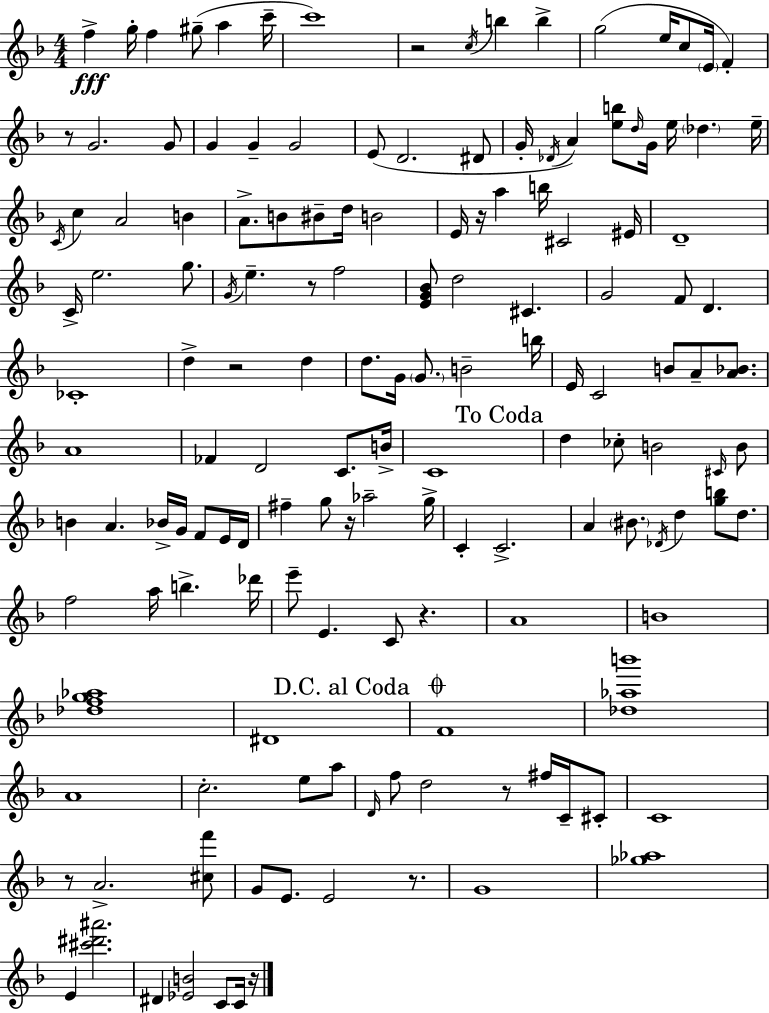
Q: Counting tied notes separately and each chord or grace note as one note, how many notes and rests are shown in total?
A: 150